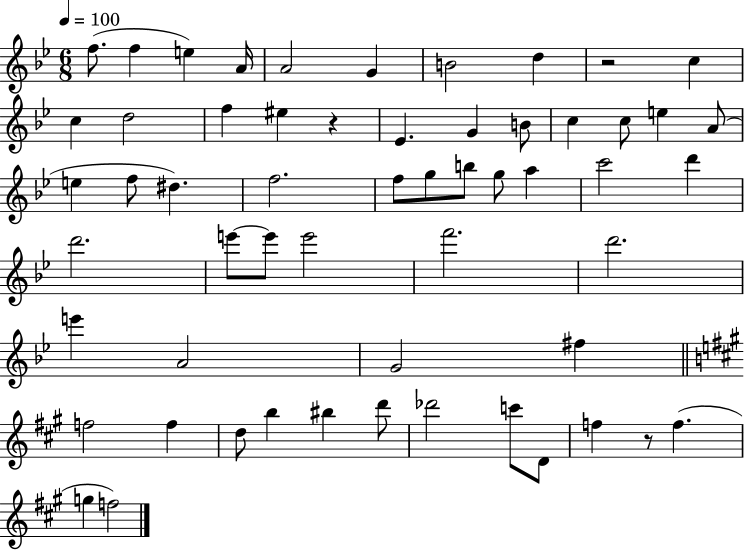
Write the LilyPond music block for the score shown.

{
  \clef treble
  \numericTimeSignature
  \time 6/8
  \key bes \major
  \tempo 4 = 100
  f''8.( f''4 e''4) a'16 | a'2 g'4 | b'2 d''4 | r2 c''4 | \break c''4 d''2 | f''4 eis''4 r4 | ees'4. g'4 b'8 | c''4 c''8 e''4 a'8( | \break e''4 f''8 dis''4.) | f''2. | f''8 g''8 b''8 g''8 a''4 | c'''2 d'''4 | \break d'''2. | e'''8~ e'''8 e'''2 | f'''2. | d'''2. | \break e'''4 a'2 | g'2 fis''4 | \bar "||" \break \key a \major f''2 f''4 | d''8 b''4 bis''4 d'''8 | des'''2 c'''8 d'8 | f''4 r8 f''4.( | \break g''4 f''2) | \bar "|."
}